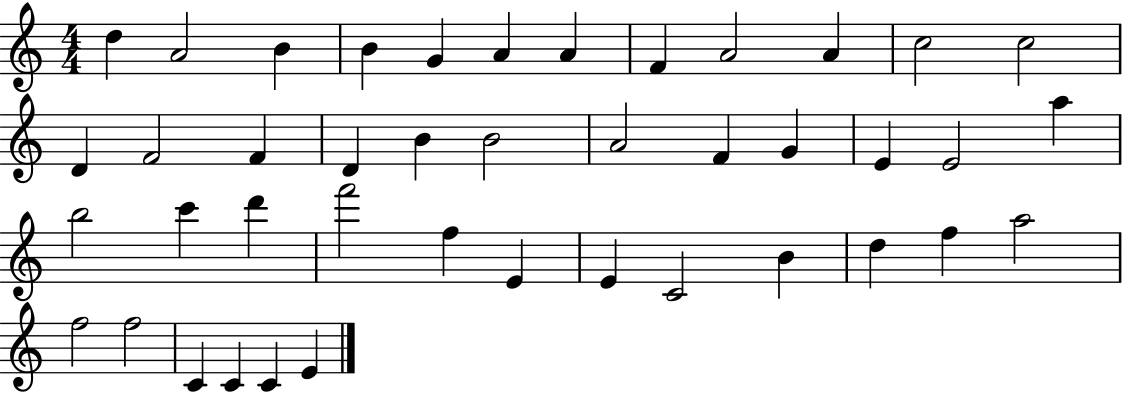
{
  \clef treble
  \numericTimeSignature
  \time 4/4
  \key c \major
  d''4 a'2 b'4 | b'4 g'4 a'4 a'4 | f'4 a'2 a'4 | c''2 c''2 | \break d'4 f'2 f'4 | d'4 b'4 b'2 | a'2 f'4 g'4 | e'4 e'2 a''4 | \break b''2 c'''4 d'''4 | f'''2 f''4 e'4 | e'4 c'2 b'4 | d''4 f''4 a''2 | \break f''2 f''2 | c'4 c'4 c'4 e'4 | \bar "|."
}